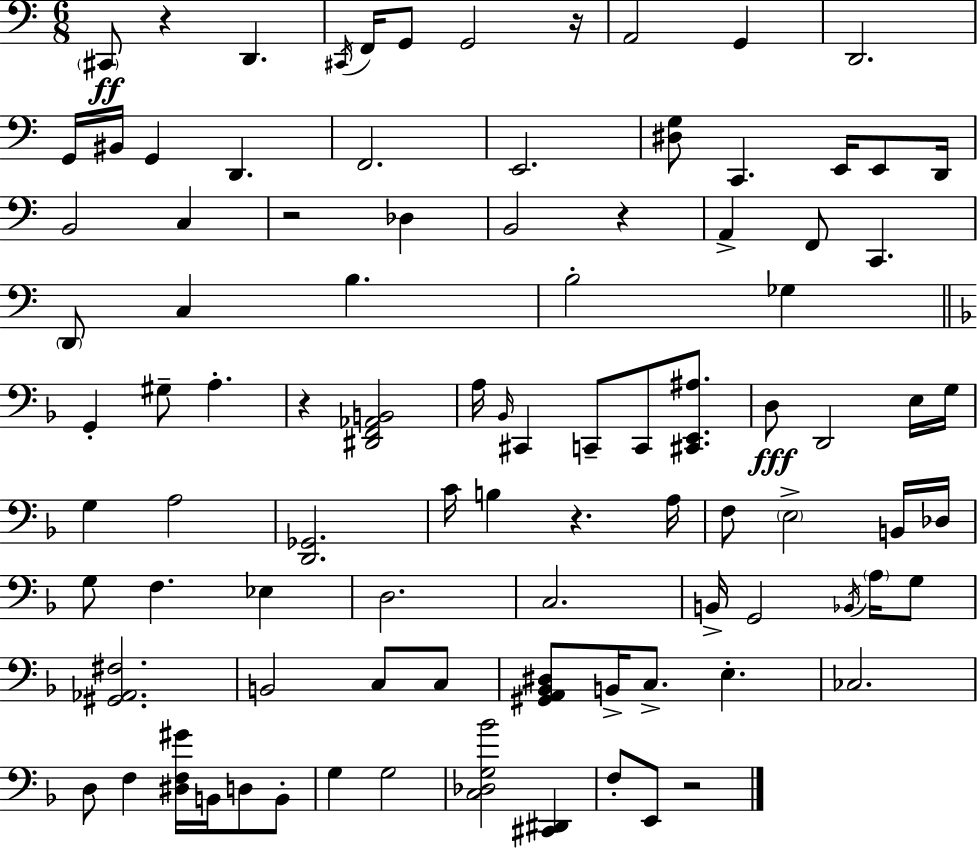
X:1
T:
M:6/8
L:1/8
K:Am clef=bass
!ff!^C,, z2 D,,3 | {/^C,,/2} F,,/2 G,, G,,4 z/2 | A,,4 G,,2 | D,,6 |
G,,/2 ^B,,/2 G,,2 D,,3 | F,,6 | E,,6 | [^D,G,] C,,3 E,,/2 E,, =D,,/2 |
B,,4 C,2 | z4 _D,2 | B,,4 z2 | !accent!A,,2 F,, C,,3 |
D,, C,2 B,3 | .B,4 _G,2 ||
K:F clef=bass
.G,,2 !tenuto!^G, .A,3 | z2 [^D,,F,,_A,,=B,,]4 | A,/2 {B,,/2} ^C,,2 !tenuto!=C,, =C,, [^C,,E,,^A,]3/2 | !fff!D, D,,4 E,/2 G,/2 |
G,2 A,4 | [D,,_G,,]6 | C/2 =B,2 z3 A,/2 | F, !accent!E,4 =B,,/2 _D,/2 |
G, F,3 _E,2 | D,6 | C,6 | !accent!=B,,/2 G,,4 {/_B,,/2} A,/2 G, |
[^G,,_A,,^F,]6 | =B,,4 C, C, | [^G,,A,,B,,^D,] !accent!=B,,/2 !accent!C,3/2 .E,3 | _C,6 |
D, F,2 [^D,F,^G]/2 =B,,/2 =D, .=B,, | G,2 G,4 | [C,_D,G,B]4 [^C,,^D,,]2 | .F, E,, z4 |]